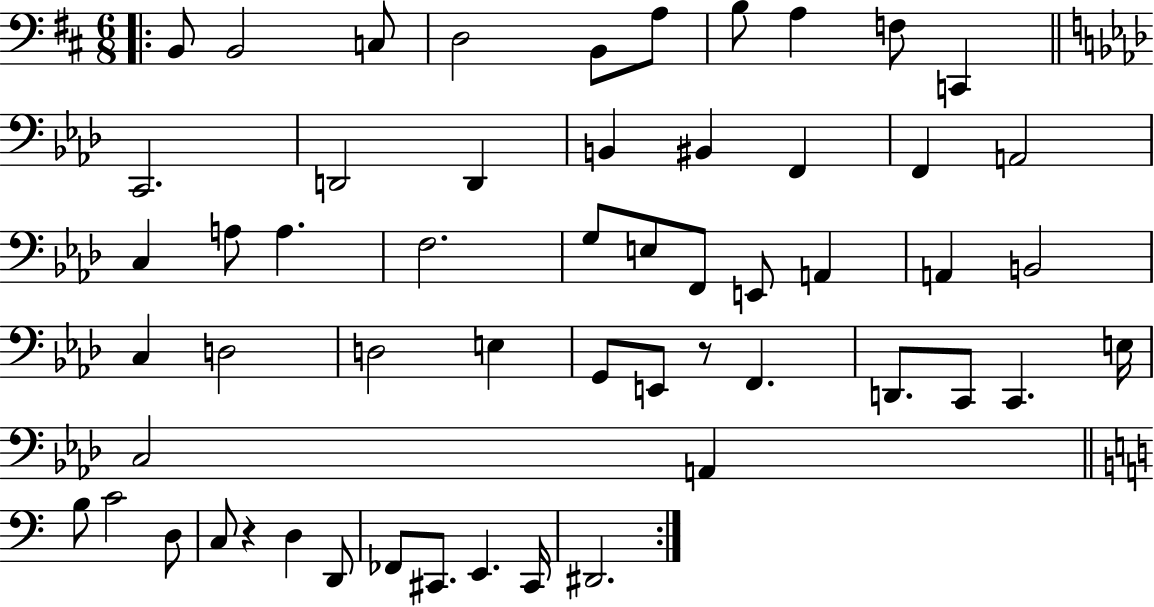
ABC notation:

X:1
T:
M:6/8
L:1/8
K:D clef=bass
|: B,, B,,4 =C, | D,4 B,, A, | B, A,2 =F, =C,,2 ||
K:Ab clef=bass
C,,6 | =D,,4 =D,,2 | =B,,2 ^B,,2 F,,2 | F,,2 =A,,4 |
C,2 =A, =A,3 | F,6 | G, =E, F,, =E,, =A,,2 | =A,,2 =B,,4 |
C,2 =D,4 | =D,4 =E,2 | G,, =E,, z F,,3 | =D,,3/2 C,, C,,3 =E,/2 |
C,4 =A,,2 ||
K:C clef=bass
B, C4 D, | C, z2 D,2 D,, | _F,, ^C,,3/2 E,,3 ^C,,/2 | ^D,,6 :|